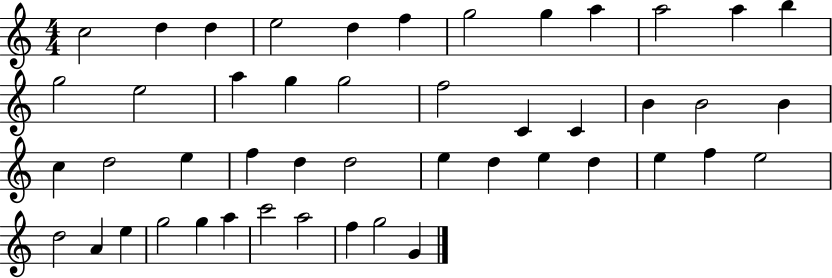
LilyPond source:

{
  \clef treble
  \numericTimeSignature
  \time 4/4
  \key c \major
  c''2 d''4 d''4 | e''2 d''4 f''4 | g''2 g''4 a''4 | a''2 a''4 b''4 | \break g''2 e''2 | a''4 g''4 g''2 | f''2 c'4 c'4 | b'4 b'2 b'4 | \break c''4 d''2 e''4 | f''4 d''4 d''2 | e''4 d''4 e''4 d''4 | e''4 f''4 e''2 | \break d''2 a'4 e''4 | g''2 g''4 a''4 | c'''2 a''2 | f''4 g''2 g'4 | \break \bar "|."
}